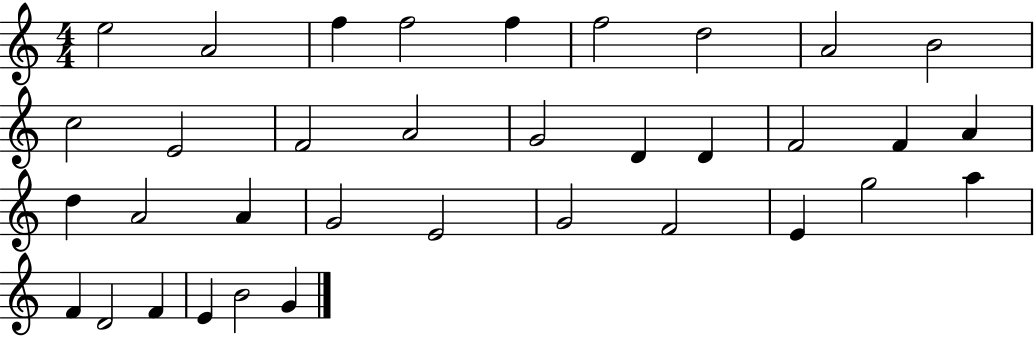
E5/h A4/h F5/q F5/h F5/q F5/h D5/h A4/h B4/h C5/h E4/h F4/h A4/h G4/h D4/q D4/q F4/h F4/q A4/q D5/q A4/h A4/q G4/h E4/h G4/h F4/h E4/q G5/h A5/q F4/q D4/h F4/q E4/q B4/h G4/q